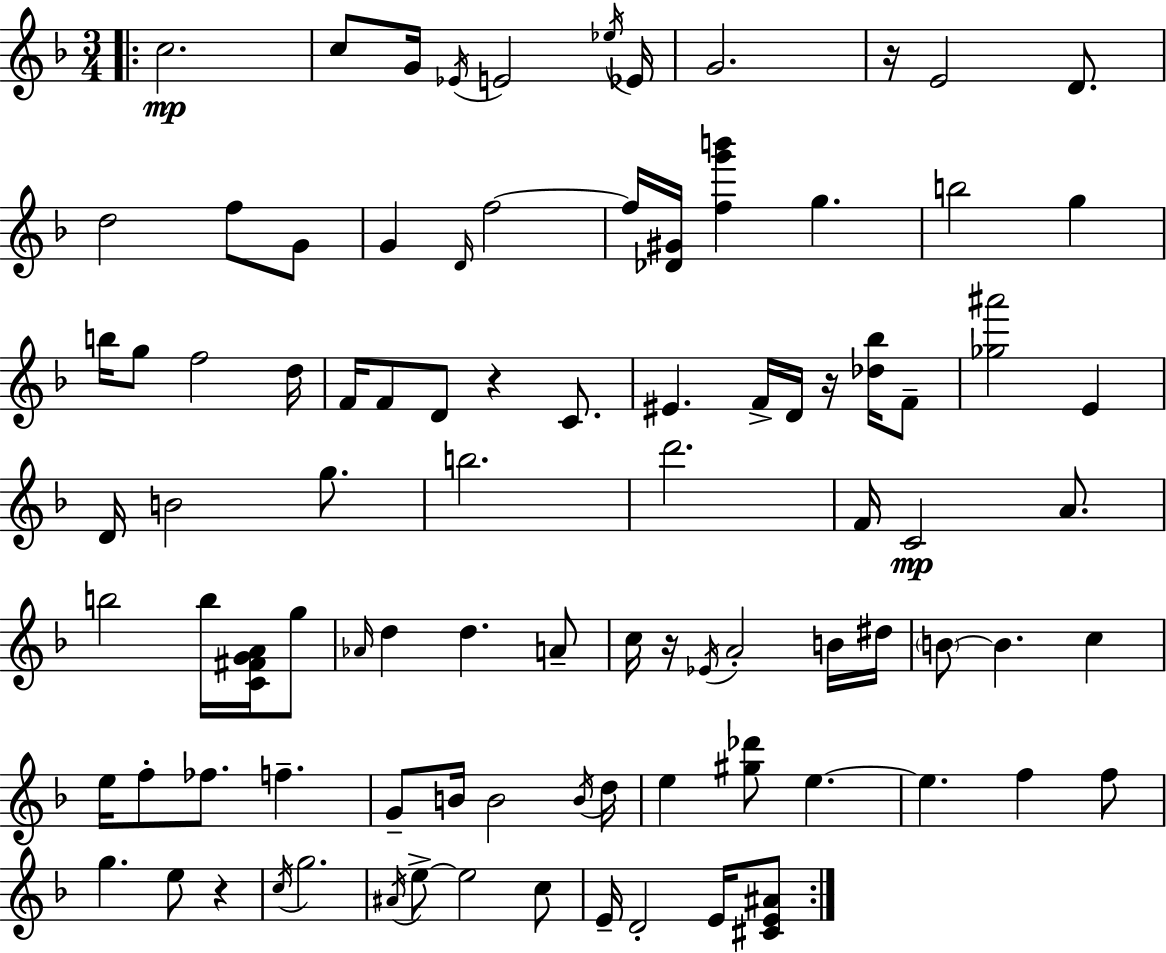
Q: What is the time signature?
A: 3/4